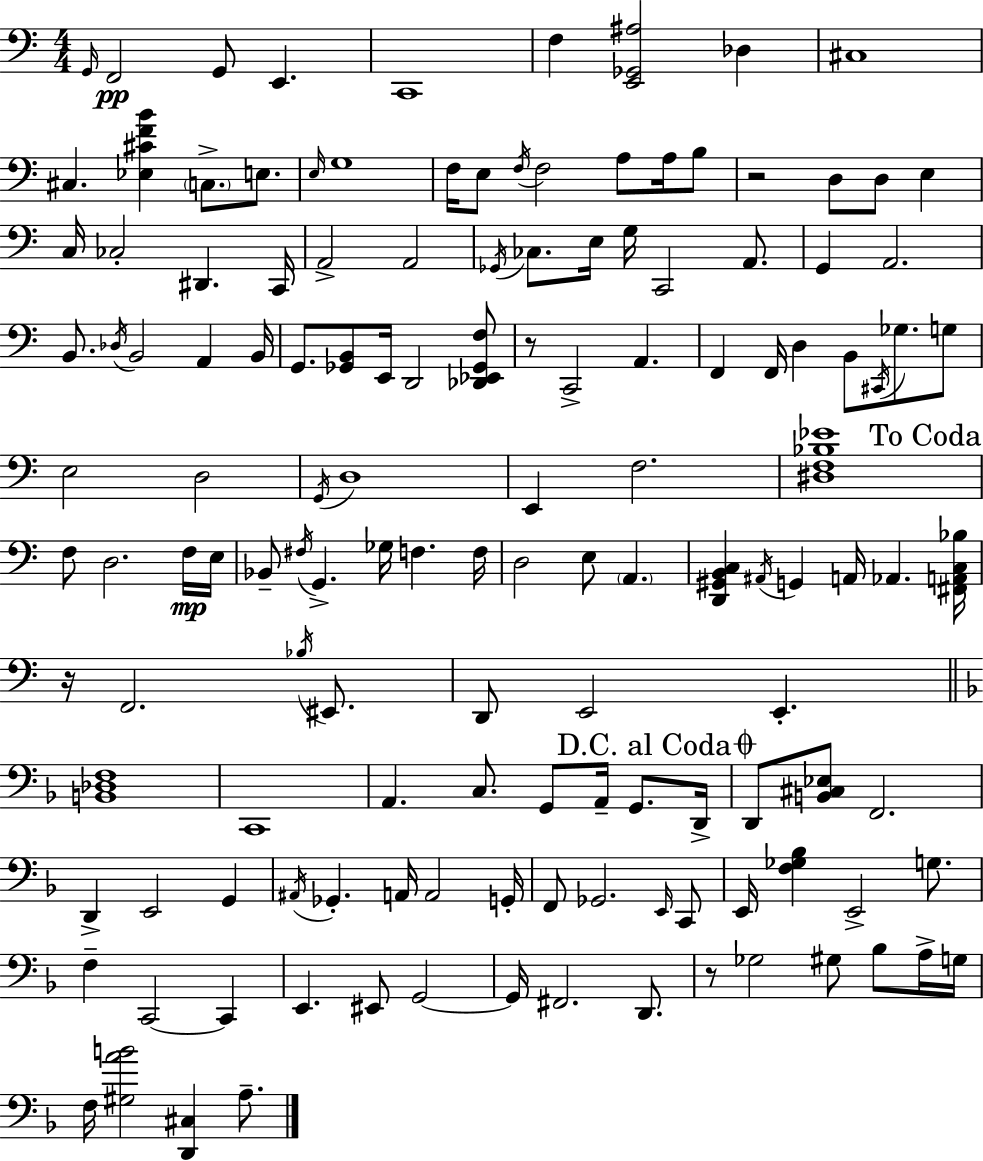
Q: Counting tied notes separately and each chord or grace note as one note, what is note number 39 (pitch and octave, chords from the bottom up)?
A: A2